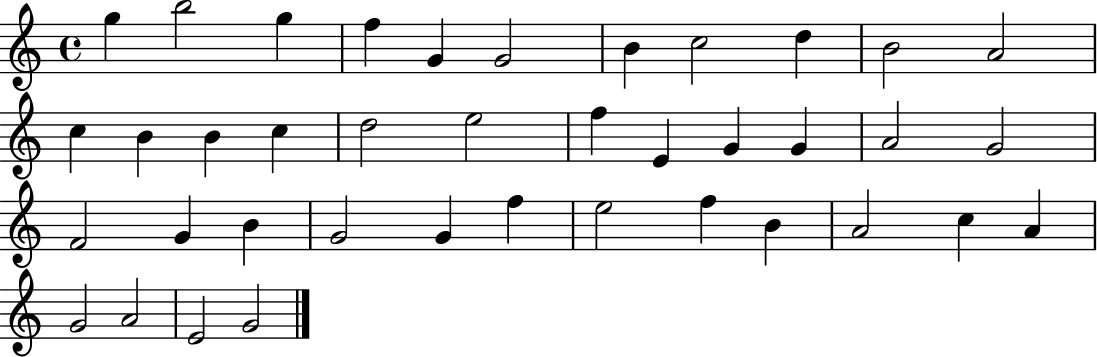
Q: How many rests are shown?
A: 0